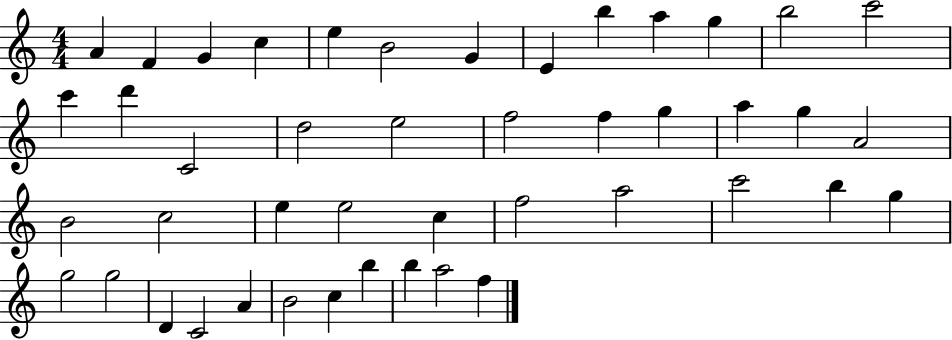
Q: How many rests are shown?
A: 0